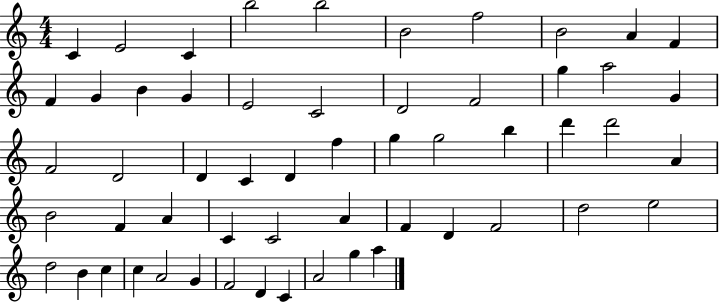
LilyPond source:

{
  \clef treble
  \numericTimeSignature
  \time 4/4
  \key c \major
  c'4 e'2 c'4 | b''2 b''2 | b'2 f''2 | b'2 a'4 f'4 | \break f'4 g'4 b'4 g'4 | e'2 c'2 | d'2 f'2 | g''4 a''2 g'4 | \break f'2 d'2 | d'4 c'4 d'4 f''4 | g''4 g''2 b''4 | d'''4 d'''2 a'4 | \break b'2 f'4 a'4 | c'4 c'2 a'4 | f'4 d'4 f'2 | d''2 e''2 | \break d''2 b'4 c''4 | c''4 a'2 g'4 | f'2 d'4 c'4 | a'2 g''4 a''4 | \break \bar "|."
}